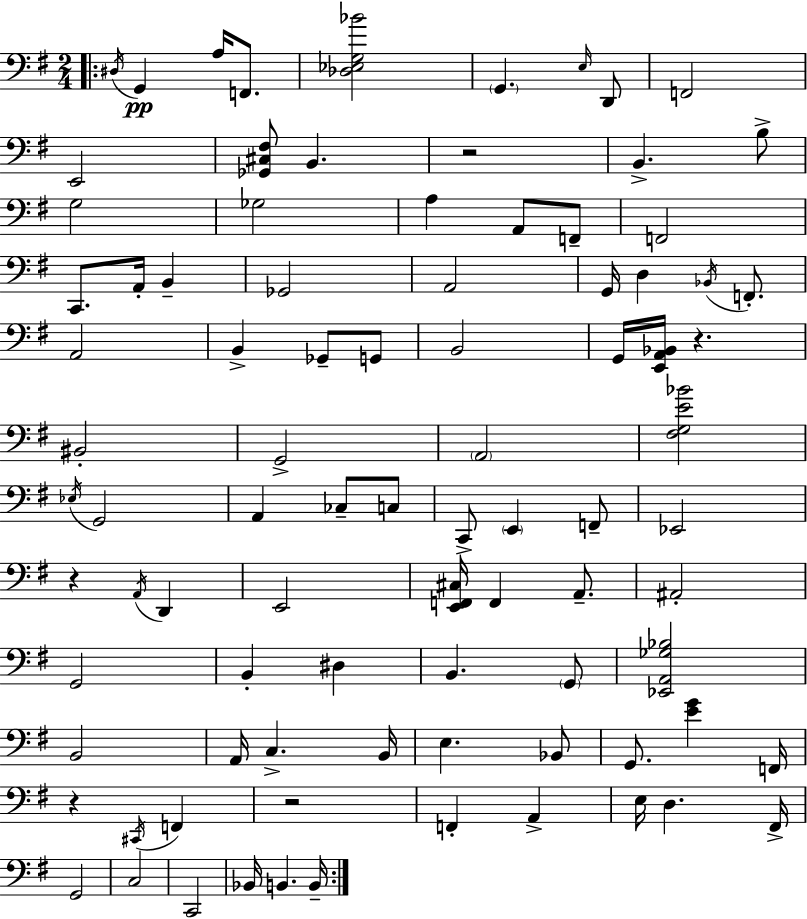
{D#3/s} G2/q A3/s F2/e. [Db3,Eb3,G3,Bb4]/h G2/q. {E3/s} D2/e F2/h E2/h [Gb2,C#3,F#3]/e B2/q. R/h B2/q. B3/e G3/h Gb3/h A3/q A2/e F2/e F2/h C2/e. A2/s B2/q Gb2/h A2/h G2/s D3/q {Bb2/s} F2/e. A2/h B2/q Gb2/e G2/e B2/h G2/s [E2,A2,Bb2]/s R/q. B#2/h G2/h A2/h [F#3,G3,E4,Bb4]/h {Eb3/s} G2/h A2/q Cb3/e C3/e C2/e E2/q F2/e Eb2/h R/q {A2/s} D2/q E2/h [E2,F2,C#3]/s F2/q A2/e. A#2/h G2/h B2/q D#3/q B2/q. G2/e [Eb2,A2,Gb3,Bb3]/h B2/h A2/s C3/q. B2/s E3/q. Bb2/e G2/e. [E4,G4]/q F2/s R/q {C#2/s} F2/q R/h F2/q A2/q E3/s D3/q. F#2/s G2/h C3/h C2/h Bb2/s B2/q. B2/s